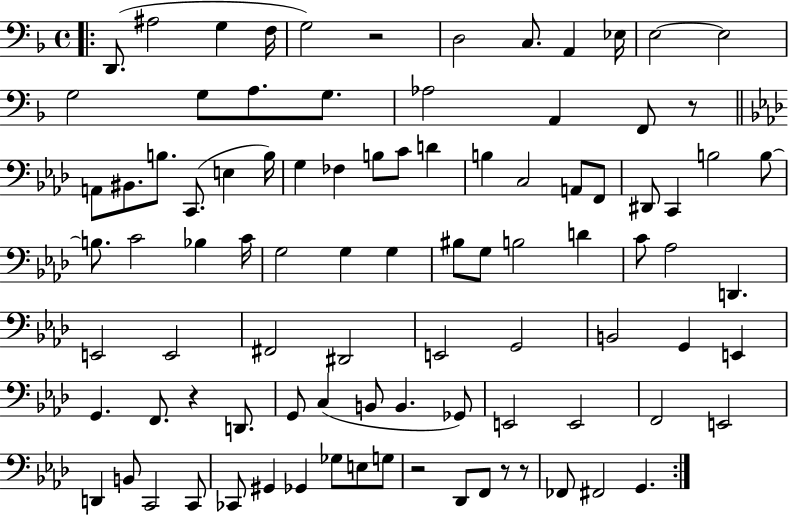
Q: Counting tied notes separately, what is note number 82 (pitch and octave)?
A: G3